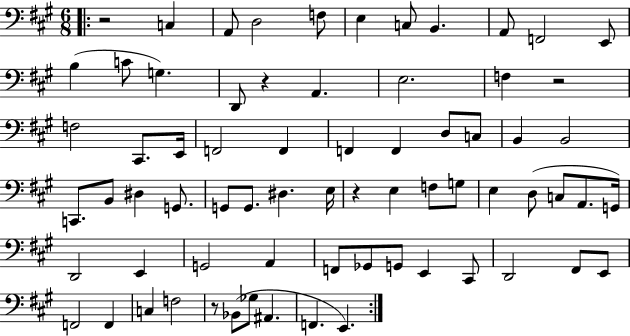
X:1
T:
M:6/8
L:1/8
K:A clef=bass
|: z4 =C,2 | A,, D,4 =F, | E,2 =C, B,,3 | A,, =F,,4 E,, |
(B,2 =C =G,3) | D,, z2 A,,3 | E,6 | =F,2 z4 |
=F,4 C,,3/2 E,,/2 | =F,,4 =F,,2 | =F,,2 =F,,2 D, =C, | B,,2 B,,4 |
=C,,3/2 B,, ^D,2 =G,,3/2 | =G,, =G,,3/2 ^D,3 E,/2 | z2 E,2 =F, =G, | E,2 (D, =C, A,,3/2 =G,,/2) |
D,,4 E,,2 | =G,,4 A,,2 | =F,, _G,, =G,, E,,2 C,, | D,,4 F,, E,, |
=F,,4 =F,,2 | =C,2 =F,4 | z (_B,, _G, ^A,,3 | =F,,3 E,,3) :|